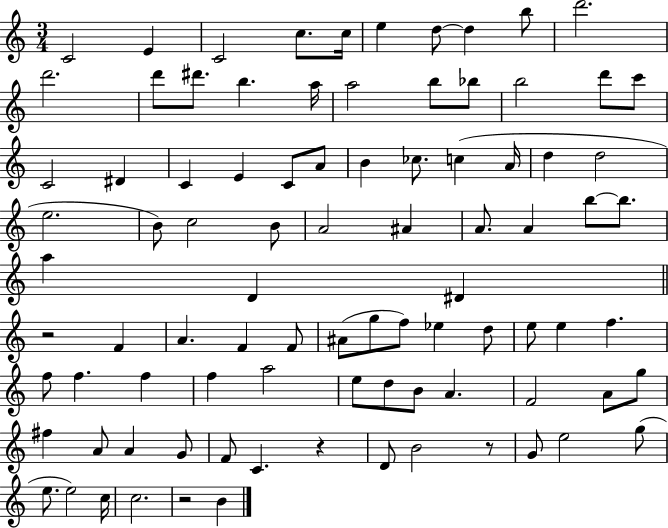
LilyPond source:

{
  \clef treble
  \numericTimeSignature
  \time 3/4
  \key c \major
  c'2 e'4 | c'2 c''8. c''16 | e''4 d''8~ d''4 b''8 | d'''2. | \break d'''2. | d'''8 dis'''8. b''4. a''16 | a''2 b''8 bes''8 | b''2 d'''8 c'''8 | \break c'2 dis'4 | c'4 e'4 c'8 a'8 | b'4 ces''8. c''4( a'16 | d''4 d''2 | \break e''2. | b'8) c''2 b'8 | a'2 ais'4 | a'8. a'4 b''8~ b''8. | \break a''4 d'4 dis'4 | \bar "||" \break \key c \major r2 f'4 | a'4. f'4 f'8 | ais'8( g''8 f''8) ees''4 d''8 | e''8 e''4 f''4. | \break f''8 f''4. f''4 | f''4 a''2 | e''8 d''8 b'8 a'4. | f'2 a'8 g''8 | \break fis''4 a'8 a'4 g'8 | f'8 c'4. r4 | d'8 b'2 r8 | g'8 e''2 g''8( | \break e''8. e''2) c''16 | c''2. | r2 b'4 | \bar "|."
}